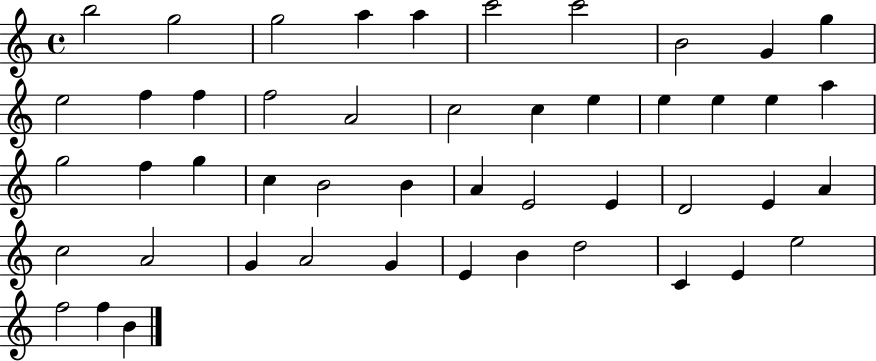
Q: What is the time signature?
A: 4/4